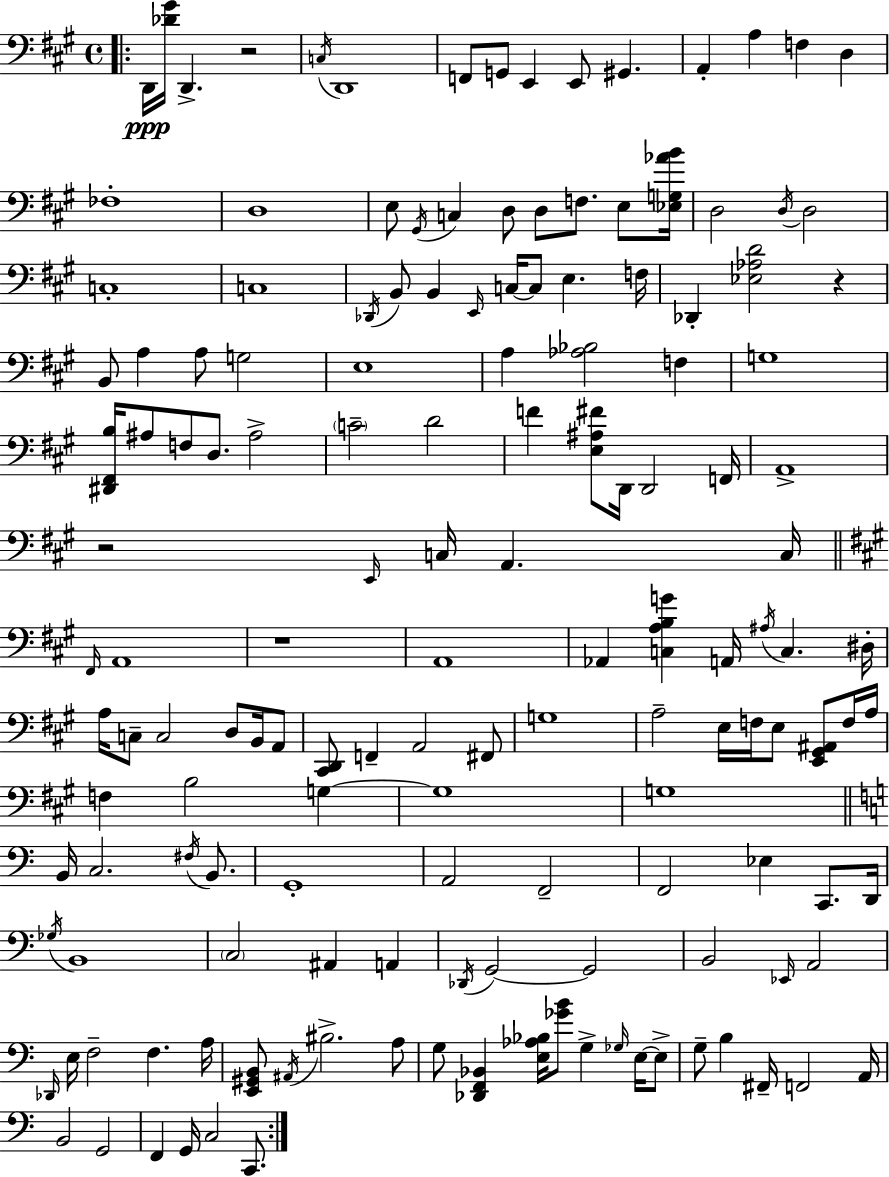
D2/s [Db4,G#4]/s D2/q. R/h {C3/s} D2/w F2/e G2/e E2/q E2/e G#2/q. A2/q A3/q F3/q D3/q Fb3/w D3/w E3/e {G#2/s} C3/q D3/e D3/e F3/e. E3/e [Eb3,G3,Ab4,B4]/s D3/h {D3/s} D3/h C3/w C3/w {Db2/s} B2/e B2/q {E2/s} C3/s C3/e E3/q. F3/s Db2/q [Eb3,Ab3,D4]/h R/q B2/e A3/q A3/e G3/h E3/w A3/q [Ab3,Bb3]/h F3/q G3/w [D#2,F#2,B3]/s A#3/e F3/e D3/e. A#3/h C4/h D4/h F4/q [E3,A#3,F#4]/e D2/s D2/h F2/s A2/w R/h {E2/s} C3/s A2/q. C3/s {F#2/s} A2/w R/w A2/w Ab2/q [C3,A3,B3,G4]/q A2/s {A#3/s} C3/q. D#3/s A3/s C3/e C3/h D3/e B2/s A2/e [C#2,D2]/e F2/q A2/h F#2/e G3/w A3/h E3/s F3/s E3/e [E2,G#2,A#2]/e F3/s A3/s F3/q B3/h G3/q G3/w G3/w B2/s C3/h. {F#3/s} B2/e. G2/w A2/h F2/h F2/h Eb3/q C2/e. D2/s {Gb3/s} B2/w C3/h A#2/q A2/q {Db2/s} G2/h G2/h B2/h {Eb2/s} A2/h {Db2/s} E3/s F3/h F3/q. A3/s [E2,G#2,B2]/e {A#2/s} B#3/h. A3/e G3/e [Db2,F2,Bb2]/q [E3,Ab3,Bb3]/s [Gb4,B4]/e G3/q {Gb3/s} E3/s E3/e G3/e B3/q F#2/s F2/h A2/s B2/h G2/h F2/q G2/s C3/h C2/e.